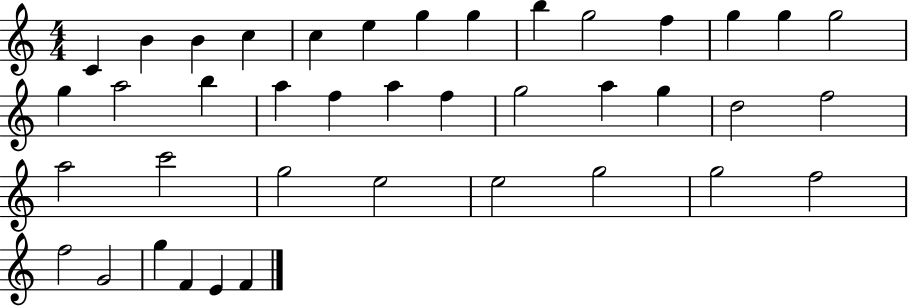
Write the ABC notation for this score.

X:1
T:
M:4/4
L:1/8
K:C
C2 B2 B2 c2 | c2 e2 g2 g2 | b2 g4 f2 | g2 g2 g4 |
g2 a4 b2 | a2 f2 a2 f2 | g4 a2 g2 | d4 f4 |
a4 c'4 | g4 e4 | e4 g4 | g4 f4 |
f4 G4 | g2 F2 E2 F2 |]